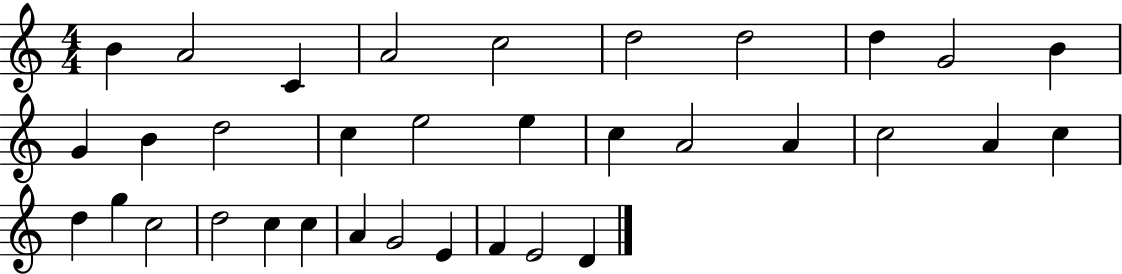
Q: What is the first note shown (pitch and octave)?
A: B4